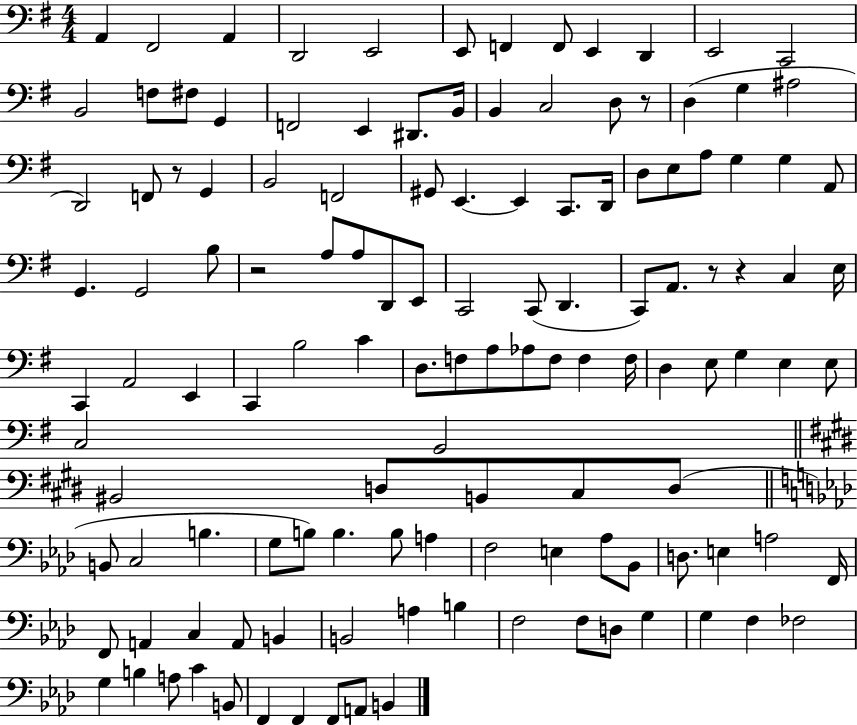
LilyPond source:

{
  \clef bass
  \numericTimeSignature
  \time 4/4
  \key g \major
  a,4 fis,2 a,4 | d,2 e,2 | e,8 f,4 f,8 e,4 d,4 | e,2 c,2 | \break b,2 f8 fis8 g,4 | f,2 e,4 dis,8. b,16 | b,4 c2 d8 r8 | d4( g4 ais2 | \break d,2) f,8 r8 g,4 | b,2 f,2 | gis,8 e,4.~ e,4 c,8. d,16 | d8 e8 a8 g4 g4 a,8 | \break g,4. g,2 b8 | r2 a8 a8 d,8 e,8 | c,2 c,8( d,4. | c,8) a,8. r8 r4 c4 e16 | \break c,4 a,2 e,4 | c,4 b2 c'4 | d8. f8 a8 aes8 f8 f4 f16 | d4 e8 g4 e4 e8 | \break c2 b,2 | \bar "||" \break \key e \major bis,2 d8 b,8 cis8 d8( | \bar "||" \break \key aes \major b,8 c2 b4. | g8 b8) b4. b8 a4 | f2 e4 aes8 bes,8 | d8. e4 a2 f,16 | \break f,8 a,4 c4 a,8 b,4 | b,2 a4 b4 | f2 f8 d8 g4 | g4 f4 fes2 | \break g4 b4 a8 c'4 b,8 | f,4 f,4 f,8 a,8 b,4 | \bar "|."
}